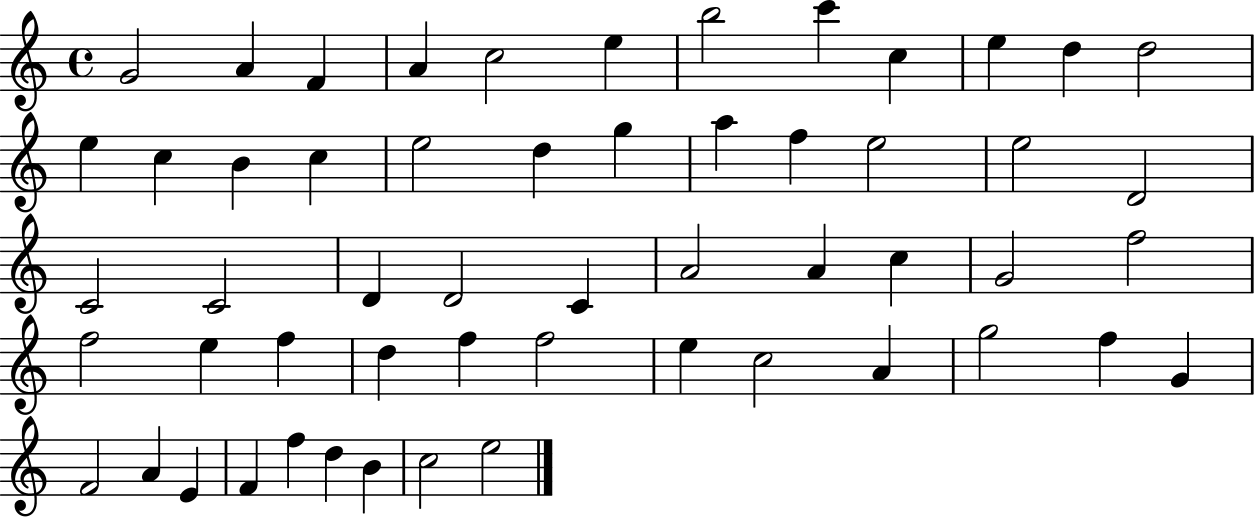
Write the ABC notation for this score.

X:1
T:
M:C
L:1/8
K:C
G4 A2 F2 | A2 c4 e2 | b4 c'2 c2 | e2 d2 d4 |
e2 c2 B2 c2 | e4 d2 g2 | a2 f2 e4 | e4 D4 |
C4 C4 | D2 D4 C2 | A4 A2 c2 | G4 f4 |
f4 e2 f2 | d2 f2 f4 | e2 c4 A2 | g4 f2 G2 |
F4 A2 E2 | F2 f2 d2 B2 | c4 e4 |]